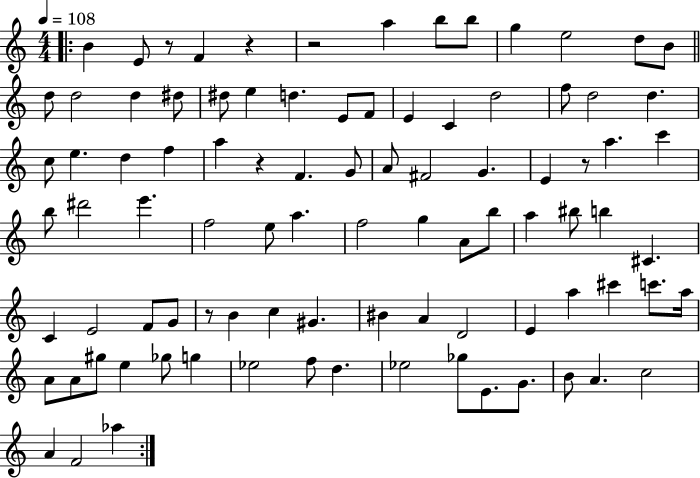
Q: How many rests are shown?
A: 6